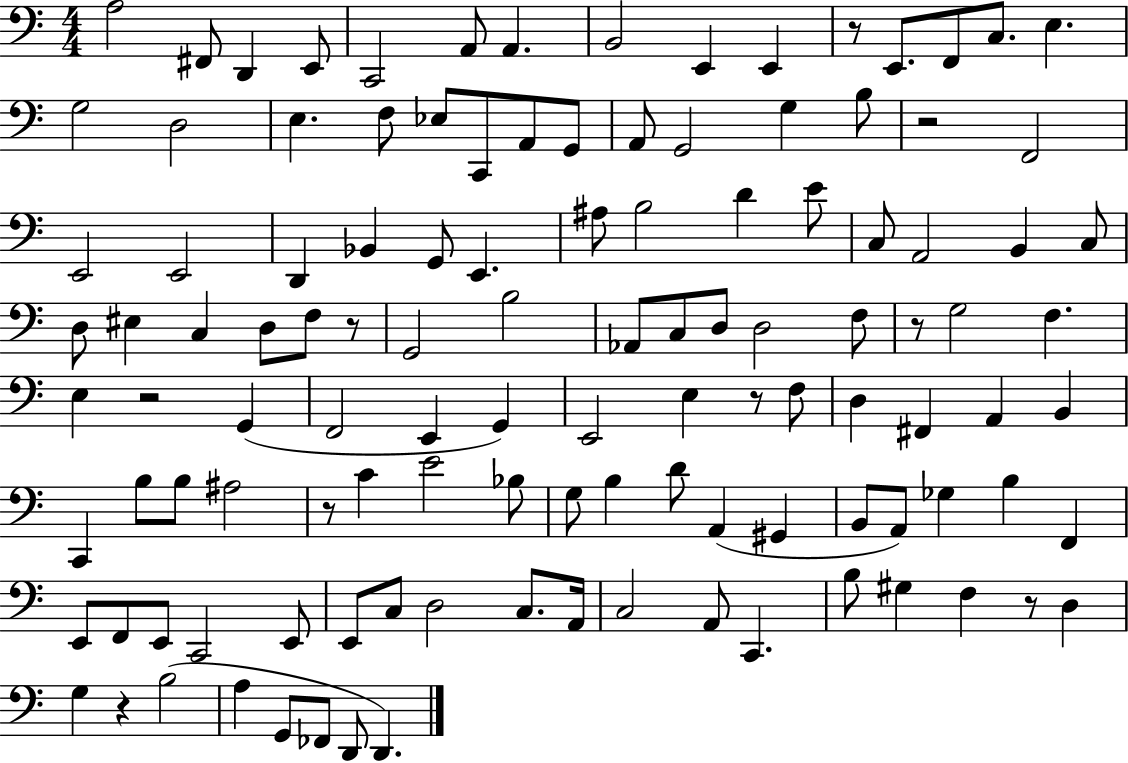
A3/h F#2/e D2/q E2/e C2/h A2/e A2/q. B2/h E2/q E2/q R/e E2/e. F2/e C3/e. E3/q. G3/h D3/h E3/q. F3/e Eb3/e C2/e A2/e G2/e A2/e G2/h G3/q B3/e R/h F2/h E2/h E2/h D2/q Bb2/q G2/e E2/q. A#3/e B3/h D4/q E4/e C3/e A2/h B2/q C3/e D3/e E#3/q C3/q D3/e F3/e R/e G2/h B3/h Ab2/e C3/e D3/e D3/h F3/e R/e G3/h F3/q. E3/q R/h G2/q F2/h E2/q G2/q E2/h E3/q R/e F3/e D3/q F#2/q A2/q B2/q C2/q B3/e B3/e A#3/h R/e C4/q E4/h Bb3/e G3/e B3/q D4/e A2/q G#2/q B2/e A2/e Gb3/q B3/q F2/q E2/e F2/e E2/e C2/h E2/e E2/e C3/e D3/h C3/e. A2/s C3/h A2/e C2/q. B3/e G#3/q F3/q R/e D3/q G3/q R/q B3/h A3/q G2/e Fb2/e D2/e D2/q.